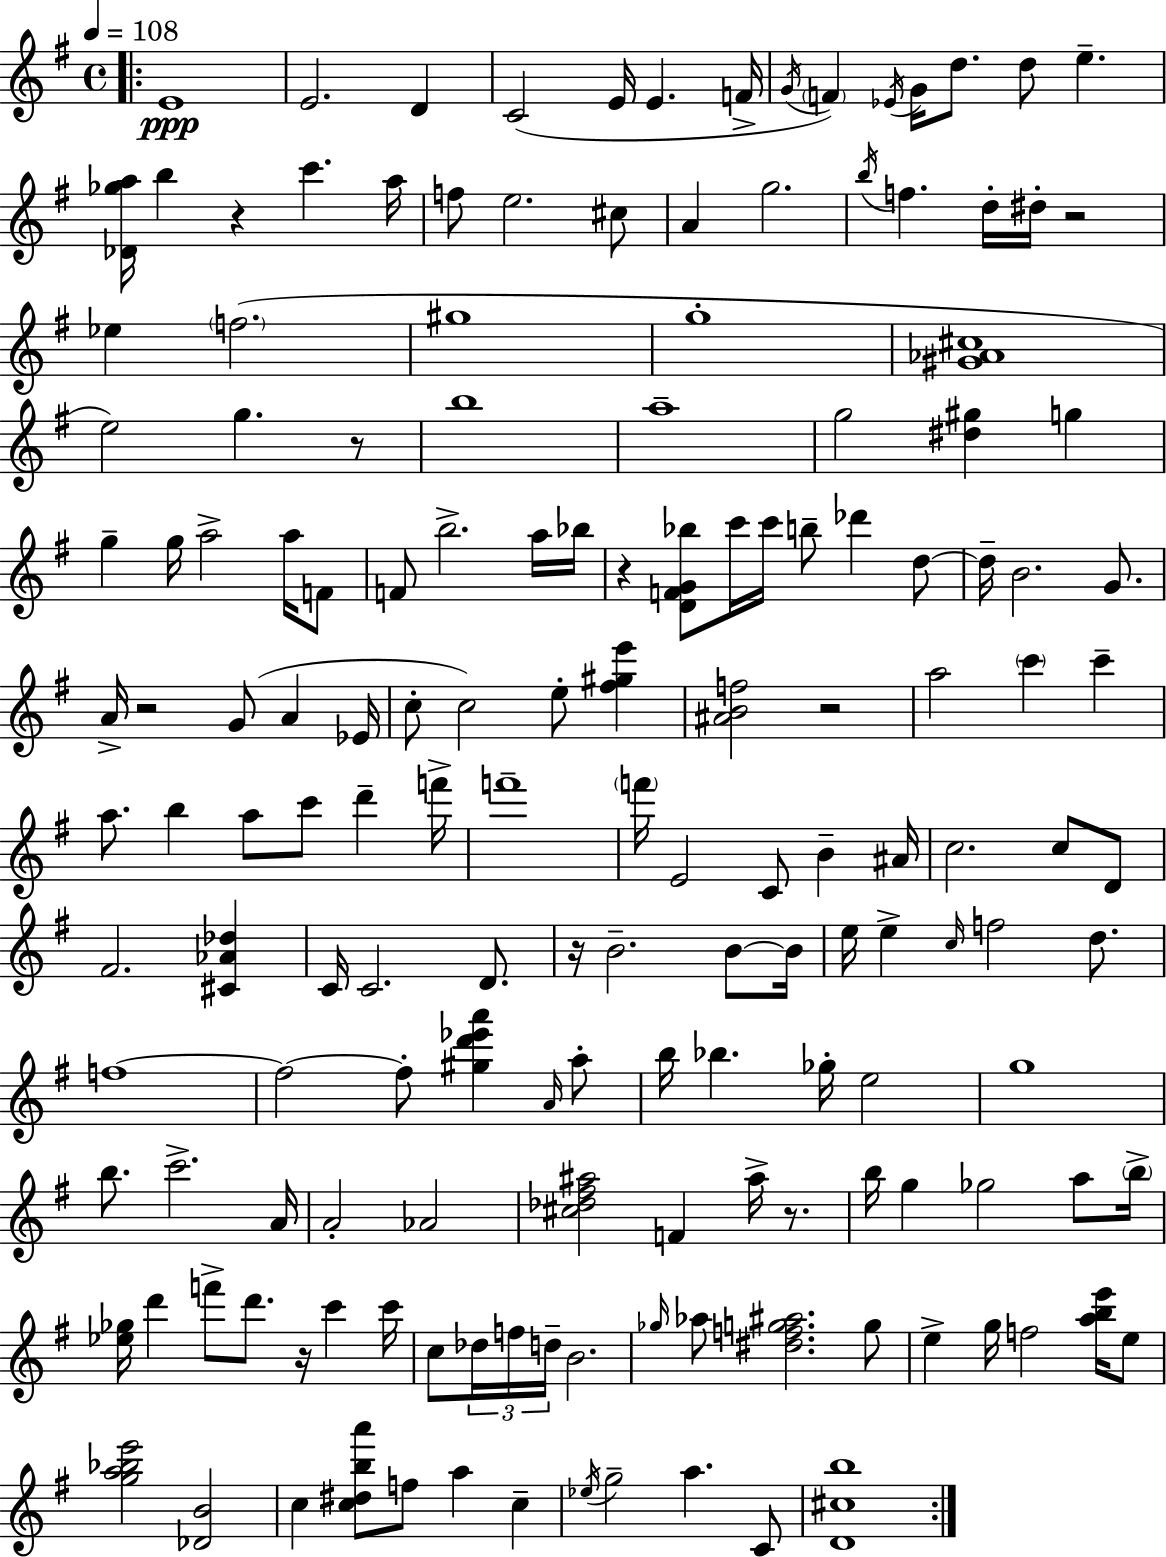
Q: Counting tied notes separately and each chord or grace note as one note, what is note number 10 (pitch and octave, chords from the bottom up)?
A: Eb4